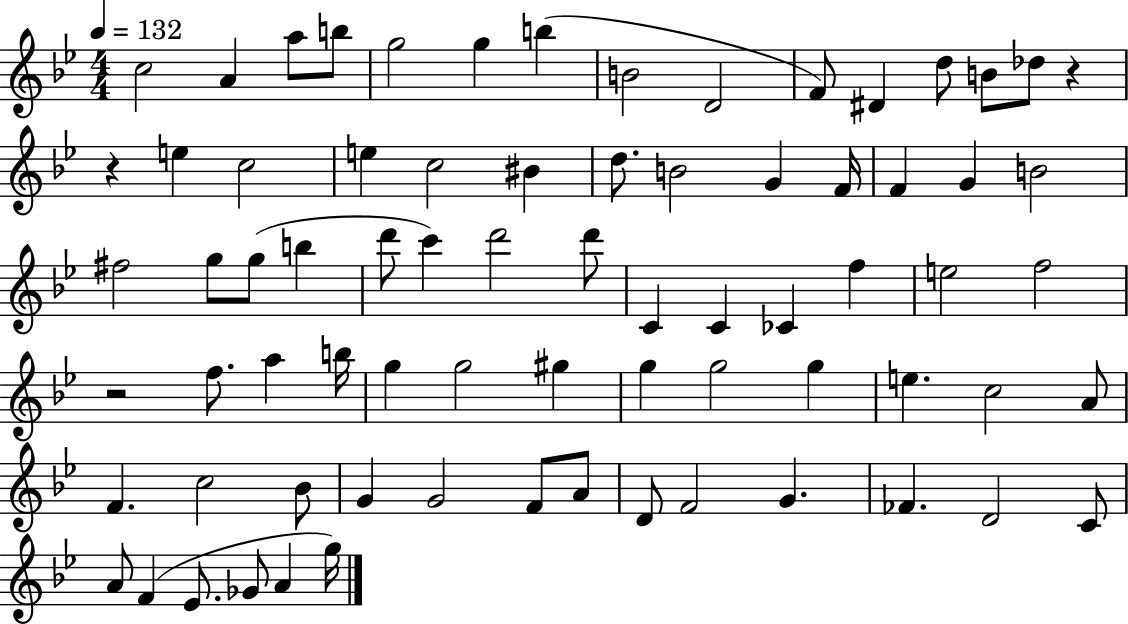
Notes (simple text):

C5/h A4/q A5/e B5/e G5/h G5/q B5/q B4/h D4/h F4/e D#4/q D5/e B4/e Db5/e R/q R/q E5/q C5/h E5/q C5/h B#4/q D5/e. B4/h G4/q F4/s F4/q G4/q B4/h F#5/h G5/e G5/e B5/q D6/e C6/q D6/h D6/e C4/q C4/q Cb4/q F5/q E5/h F5/h R/h F5/e. A5/q B5/s G5/q G5/h G#5/q G5/q G5/h G5/q E5/q. C5/h A4/e F4/q. C5/h Bb4/e G4/q G4/h F4/e A4/e D4/e F4/h G4/q. Fb4/q. D4/h C4/e A4/e F4/q Eb4/e. Gb4/e A4/q G5/s